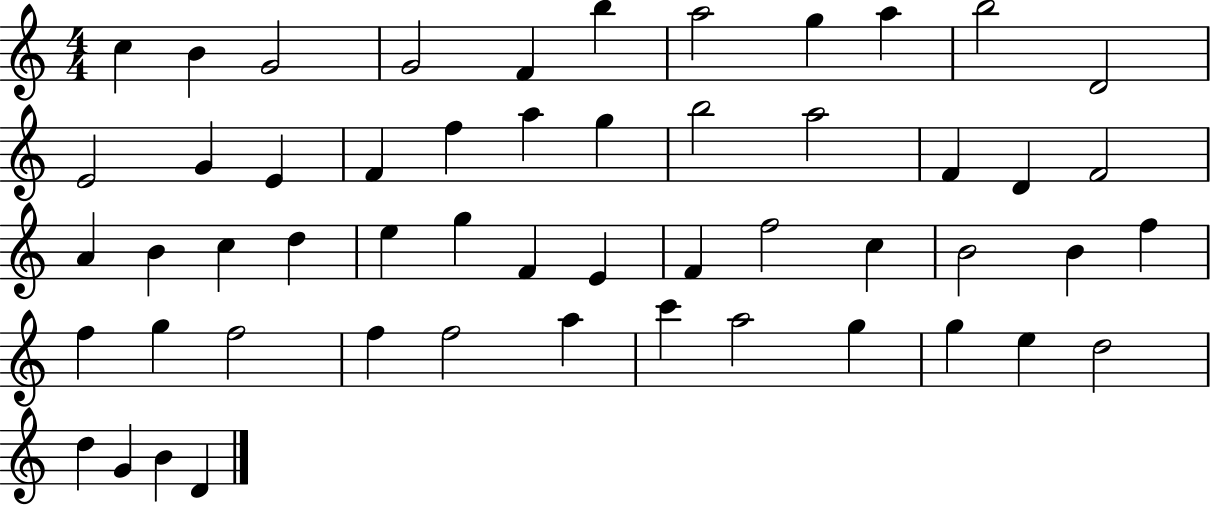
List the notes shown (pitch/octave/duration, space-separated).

C5/q B4/q G4/h G4/h F4/q B5/q A5/h G5/q A5/q B5/h D4/h E4/h G4/q E4/q F4/q F5/q A5/q G5/q B5/h A5/h F4/q D4/q F4/h A4/q B4/q C5/q D5/q E5/q G5/q F4/q E4/q F4/q F5/h C5/q B4/h B4/q F5/q F5/q G5/q F5/h F5/q F5/h A5/q C6/q A5/h G5/q G5/q E5/q D5/h D5/q G4/q B4/q D4/q